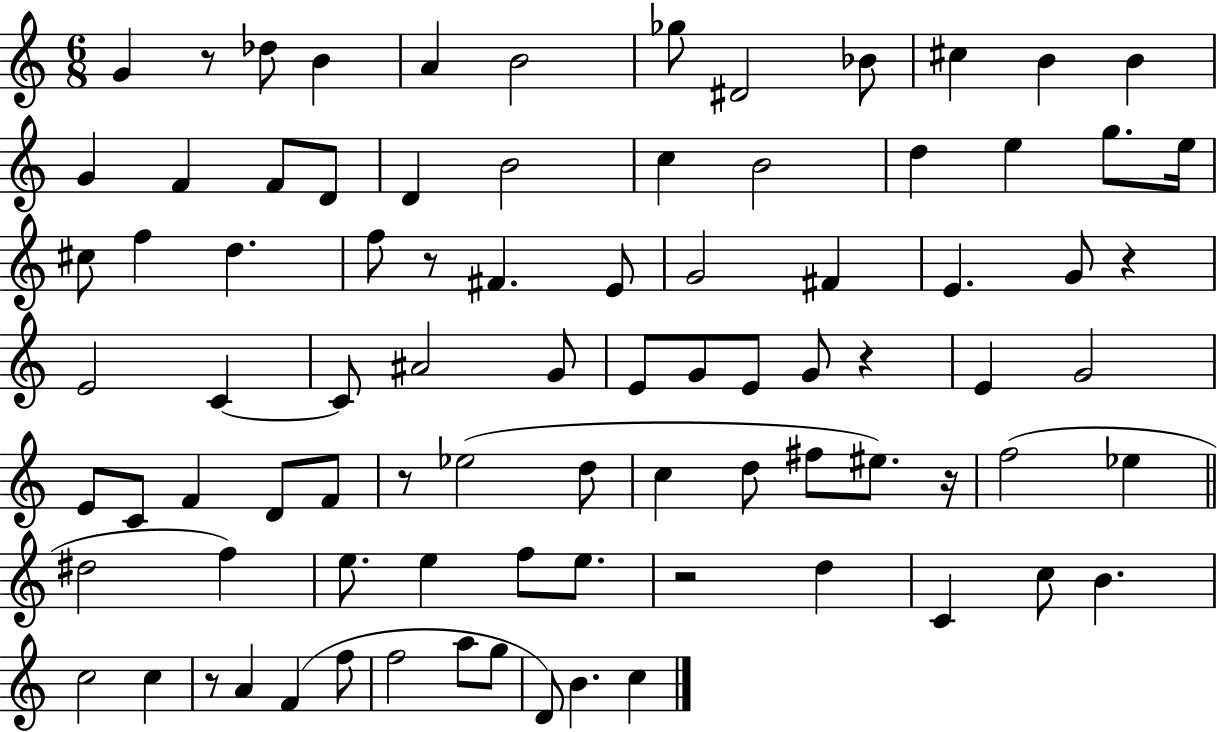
{
  \clef treble
  \numericTimeSignature
  \time 6/8
  \key c \major
  g'4 r8 des''8 b'4 | a'4 b'2 | ges''8 dis'2 bes'8 | cis''4 b'4 b'4 | \break g'4 f'4 f'8 d'8 | d'4 b'2 | c''4 b'2 | d''4 e''4 g''8. e''16 | \break cis''8 f''4 d''4. | f''8 r8 fis'4. e'8 | g'2 fis'4 | e'4. g'8 r4 | \break e'2 c'4~ | c'8 ais'2 g'8 | e'8 g'8 e'8 g'8 r4 | e'4 g'2 | \break e'8 c'8 f'4 d'8 f'8 | r8 ees''2( d''8 | c''4 d''8 fis''8 eis''8.) r16 | f''2( ees''4 | \break \bar "||" \break \key a \minor dis''2 f''4) | e''8. e''4 f''8 e''8. | r2 d''4 | c'4 c''8 b'4. | \break c''2 c''4 | r8 a'4 f'4( f''8 | f''2 a''8 g''8 | d'8) b'4. c''4 | \break \bar "|."
}